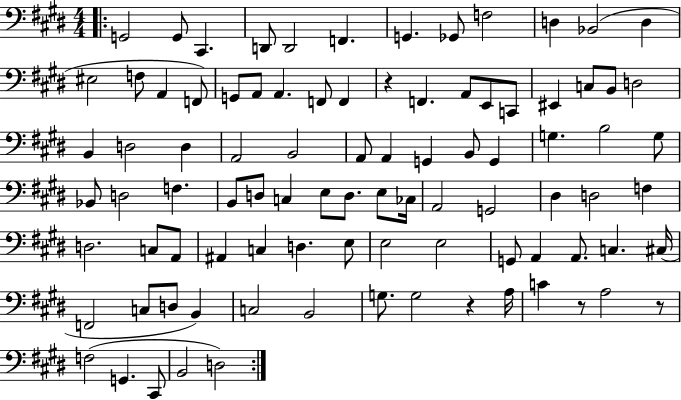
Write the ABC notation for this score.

X:1
T:
M:4/4
L:1/8
K:E clef=bass
|: =G,,4 =G,, C,,3 | =D,, =D,,4 =F,,3 | =G,,3 _G,, =F,4 | =D,2 (_B,,4 =D,2 |
^E,4 =F, A,,2 =F,,) | =G,, A,, A,,3 =F,, =F,,2 | z2 =F,,3 A,, E,, =C,, | ^E,,2 =C, B,, =D,4 |
B,,2 =D,4 =D,2 | A,,4 B,,4 | A,, A,,2 =G,,2 B,, =G,,2 | =G,3 B,4 =G, |
_B,, =D,4 =F,3 | B,, =D, =C,2 E, =D,3/2 E, _C,/2 | A,,4 =G,,4 | D,2 =D,4 =F,2 |
=D,6 =C, A,, | ^A,,2 =C,2 =D,3 E, | E,4 E,4 | =G,, A,,2 A,,3/2 =C,3 (^C,/2 |
=F,,4 =C, =D, B,,2) | =C,4 B,,4 | =G,3/2 =G,4 z2 A,/2 | =C2 z A,4 z |
(=F,4 =G,,3 C,, | B,,4 =D,4) :|